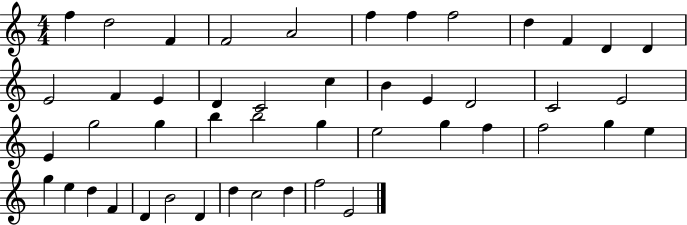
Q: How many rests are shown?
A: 0